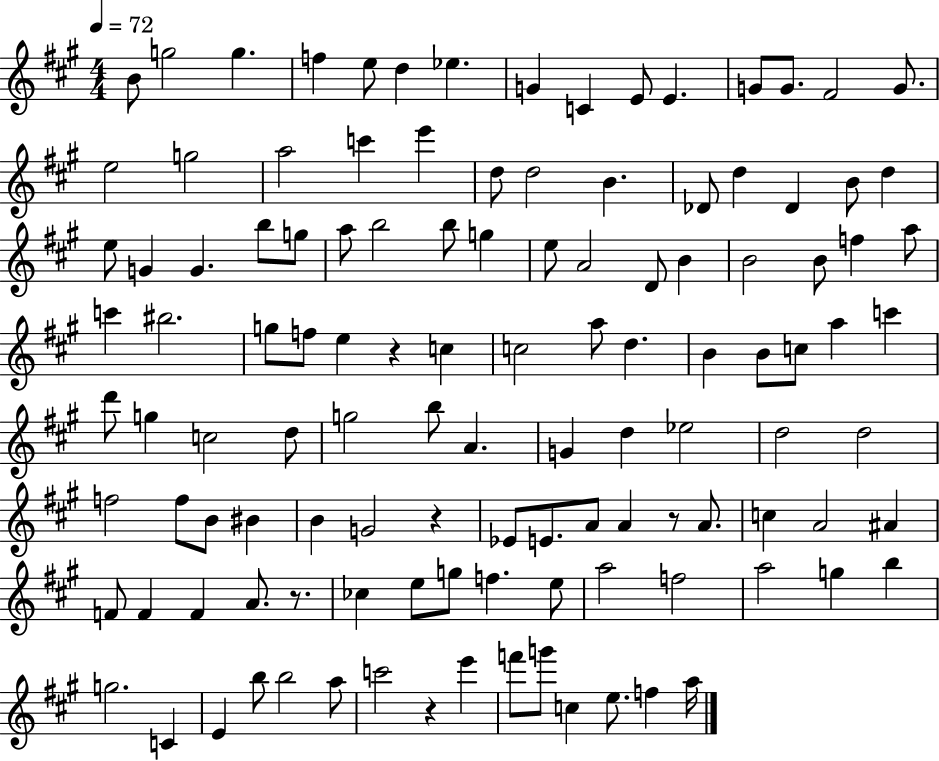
X:1
T:
M:4/4
L:1/8
Q:1/4=72
K:A
B =g4 =g3 | =f2 e d2 _e3 | =G2 =C2 E E3 | =G =G3/2 F4 =G3/2 |
e4 =g4 | a4 =c'2 e'2 | d d4 B3 | _D =d2 _D2 B =d2 |
e =G2 =G3 b =g | a b4 b =g2 | e A4 D B2 | B4 B =f2 a |
=c'2 ^b6 | =g =f e2 z2 =c2 | =c4 a d3 | B2 B =c a2 =c'2 |
d' =g2 =c4 d | =g4 b A3 | =G2 d2 _e4 | d4 d4 |
=f4 =f B ^B2 | B2 =G4 z2 | _E =E3/2 A A2 z A3/2 | =c2 A4 ^A2 |
=F =F2 =F2 A3/2 z3/2 | _c2 e =g =f3 e | a4 =f4 | a4 =g2 b2 |
=g6 =C2 | E2 b b4 a | =c'4 z2 e'2 | =f' =g' =c2 e3/2 =f2 a/2 |]